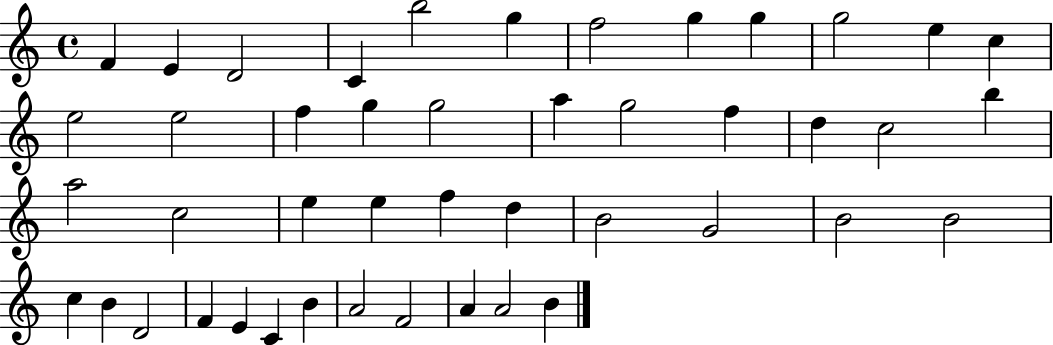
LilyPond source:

{
  \clef treble
  \time 4/4
  \defaultTimeSignature
  \key c \major
  f'4 e'4 d'2 | c'4 b''2 g''4 | f''2 g''4 g''4 | g''2 e''4 c''4 | \break e''2 e''2 | f''4 g''4 g''2 | a''4 g''2 f''4 | d''4 c''2 b''4 | \break a''2 c''2 | e''4 e''4 f''4 d''4 | b'2 g'2 | b'2 b'2 | \break c''4 b'4 d'2 | f'4 e'4 c'4 b'4 | a'2 f'2 | a'4 a'2 b'4 | \break \bar "|."
}